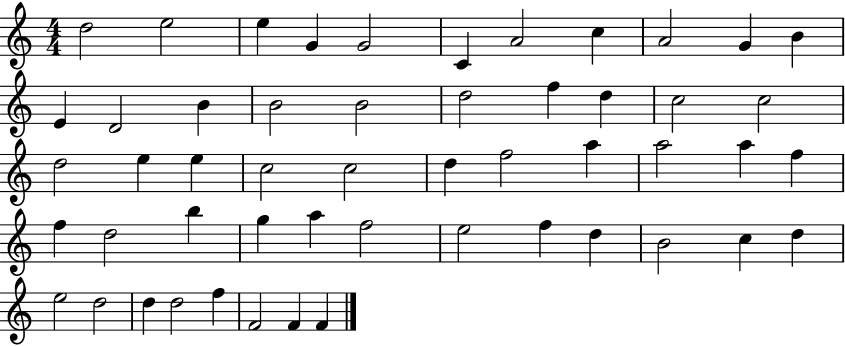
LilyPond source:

{
  \clef treble
  \numericTimeSignature
  \time 4/4
  \key c \major
  d''2 e''2 | e''4 g'4 g'2 | c'4 a'2 c''4 | a'2 g'4 b'4 | \break e'4 d'2 b'4 | b'2 b'2 | d''2 f''4 d''4 | c''2 c''2 | \break d''2 e''4 e''4 | c''2 c''2 | d''4 f''2 a''4 | a''2 a''4 f''4 | \break f''4 d''2 b''4 | g''4 a''4 f''2 | e''2 f''4 d''4 | b'2 c''4 d''4 | \break e''2 d''2 | d''4 d''2 f''4 | f'2 f'4 f'4 | \bar "|."
}